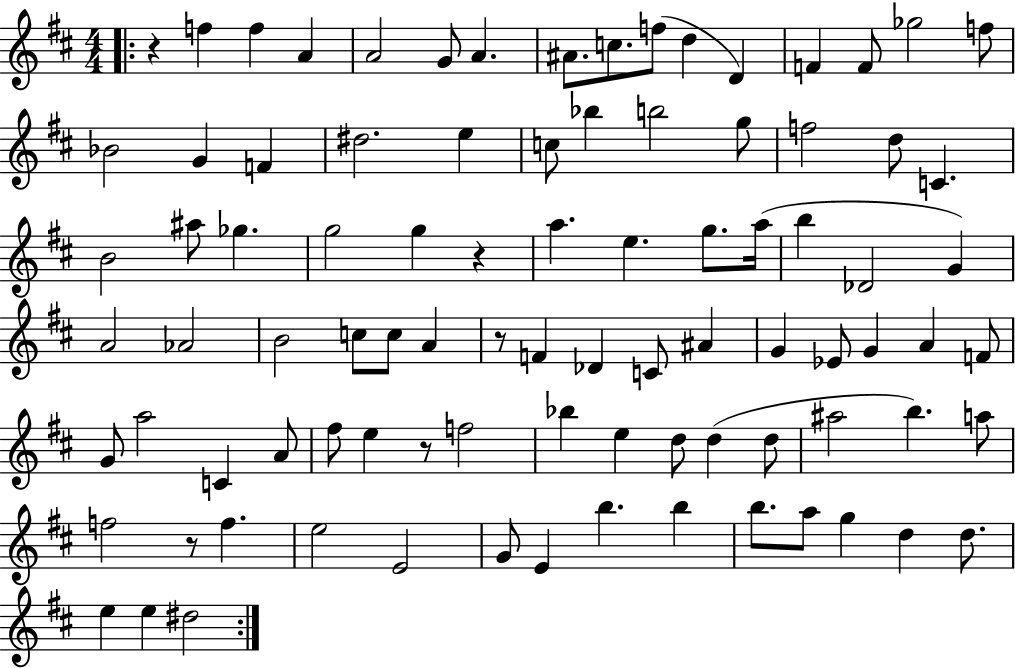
X:1
T:
M:4/4
L:1/8
K:D
|: z2 =f2 =f2 A2 | A4 G A3 | ^A3/2 =c3/2 (=f d2 D2) | =F2 =F _g4 =f |
_B4 G2 =F2 | ^d6 e2 | =c _b2 =b4 g | =f4 d =C3 |
B4 ^a _g3 | g4 g2 z2 | a3 e3 g3/2 (a/2 | b2 _D4 G2) |
A4 _A4 | B4 =c =c A2 | z =F2 _D2 =C ^A2 | G2 _E G2 A2 =F |
G a4 =C2 A | f e2 z =f4 | _b2 e2 d (d2 d | ^a4 b3) =a |
=f4 z =f3 | e4 E4 | G E2 b3 b2 | b3/2 a g2 d2 d3/2 |
e2 e2 ^d4 :|